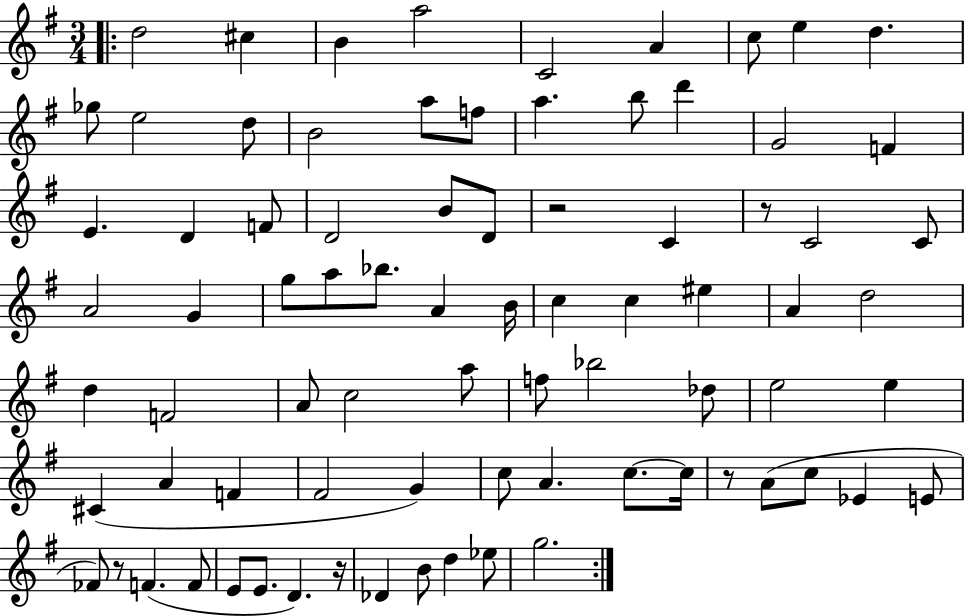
D5/h C#5/q B4/q A5/h C4/h A4/q C5/e E5/q D5/q. Gb5/e E5/h D5/e B4/h A5/e F5/e A5/q. B5/e D6/q G4/h F4/q E4/q. D4/q F4/e D4/h B4/e D4/e R/h C4/q R/e C4/h C4/e A4/h G4/q G5/e A5/e Bb5/e. A4/q B4/s C5/q C5/q E#5/q A4/q D5/h D5/q F4/h A4/e C5/h A5/e F5/e Bb5/h Db5/e E5/h E5/q C#4/q A4/q F4/q F#4/h G4/q C5/e A4/q. C5/e. C5/s R/e A4/e C5/e Eb4/q E4/e Fb4/e R/e F4/q. F4/e E4/e E4/e. D4/q. R/s Db4/q B4/e D5/q Eb5/e G5/h.